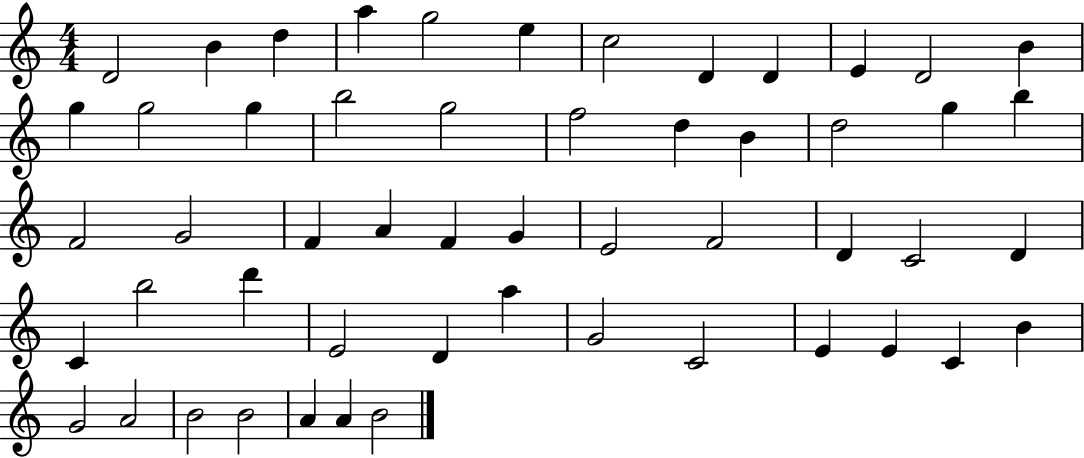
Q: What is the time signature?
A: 4/4